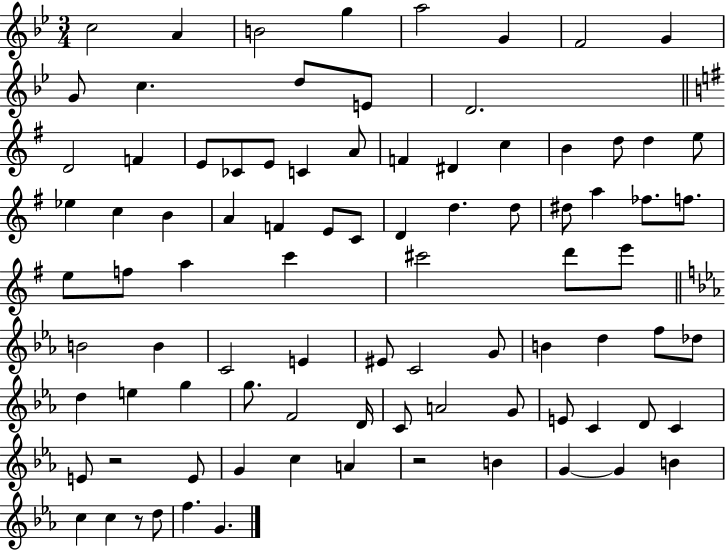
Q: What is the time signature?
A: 3/4